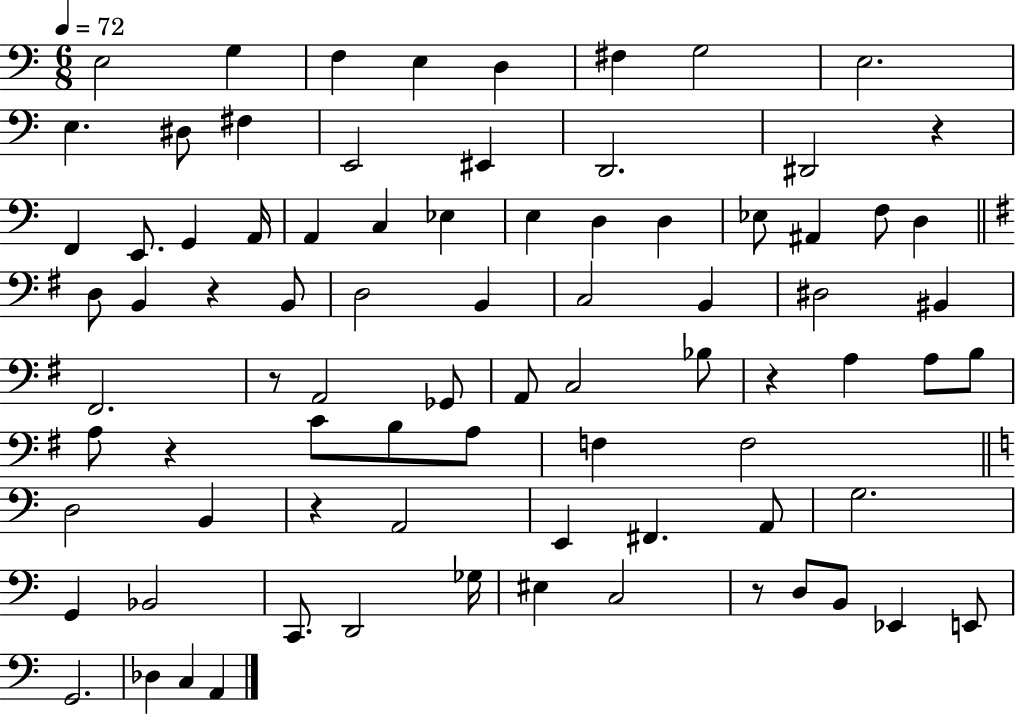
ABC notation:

X:1
T:
M:6/8
L:1/8
Q:1/4=72
K:C clef=bass
E,4 G,2 | F,2 E,2 D,2 | ^F,2 G,4 | E,6 |
E,3 ^D, ^F,2 | E,,4 ^E,,2 | D,,6 | ^D,,4 z2 |
F,,2 E,,3/2 G,,2 A,,/2 | A,,2 C,2 _E,2 | E,2 D,2 D,2 | _E, ^A,,2 F, D,2 ||
K:Em clef=bass
D, B,,2 z2 B,, | D,4 B,,2 | C,4 B,,2 | ^D,4 ^B,,2 |
F,,6 | z A,,4 _G,, | A,, C,4 _B, | z2 A,2 A, B, |
A, z2 C B, A, | =F,2 =F,4 ||
K:C clef=bass
D,4 B,,2 | z2 A,,4 | E,,2 ^F,,3 A,, | G,6 |
G,,2 _B,,4 | C,,3/2 D,,4 _G,/2 | ^E,2 C,4 | z D, B,, _E,,2 =E,, |
G,,6 | _D,2 C,2 A,,2 |]